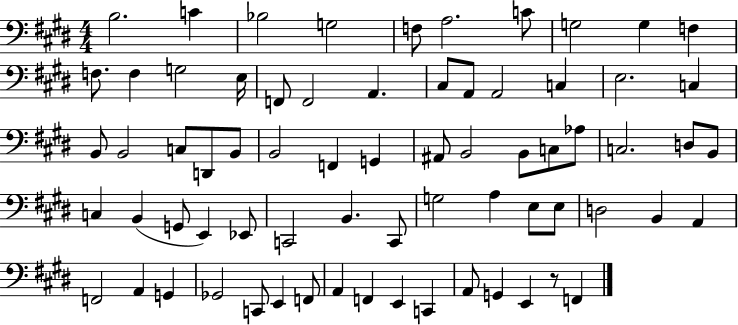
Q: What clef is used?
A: bass